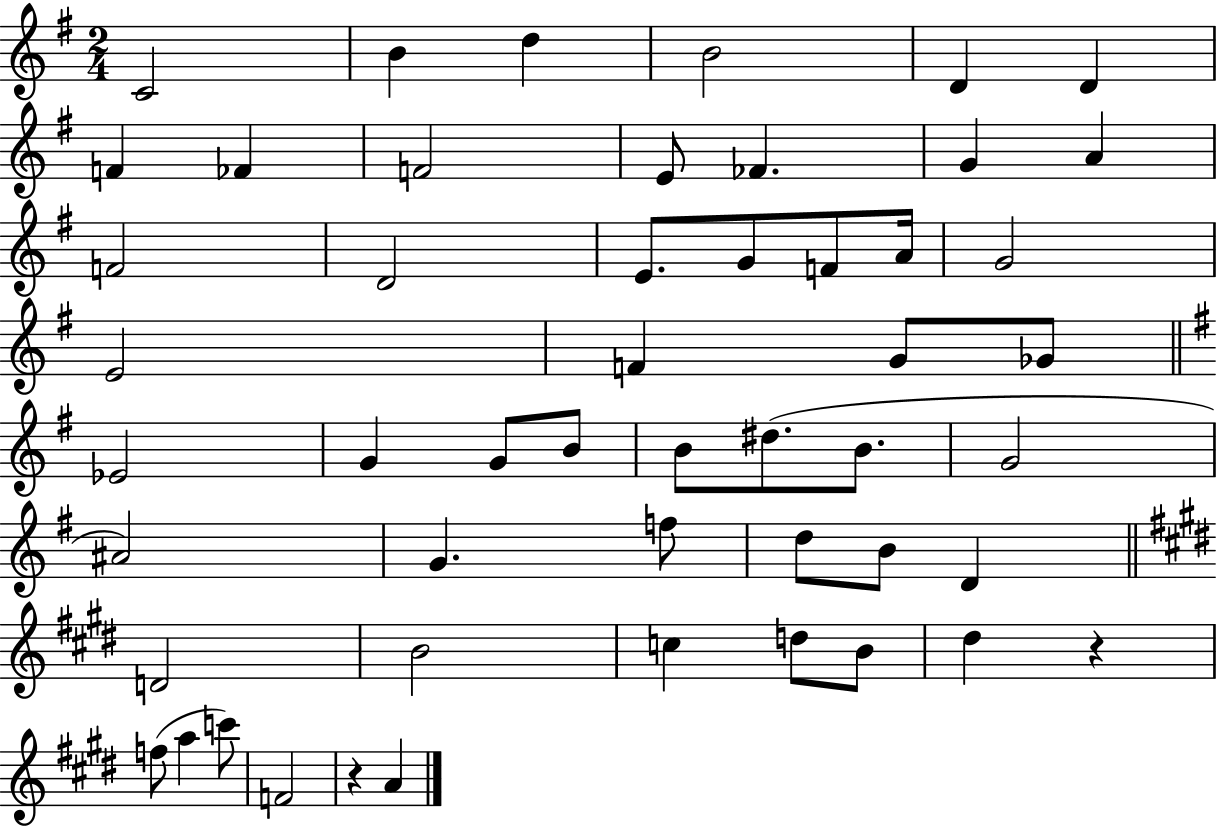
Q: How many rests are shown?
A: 2